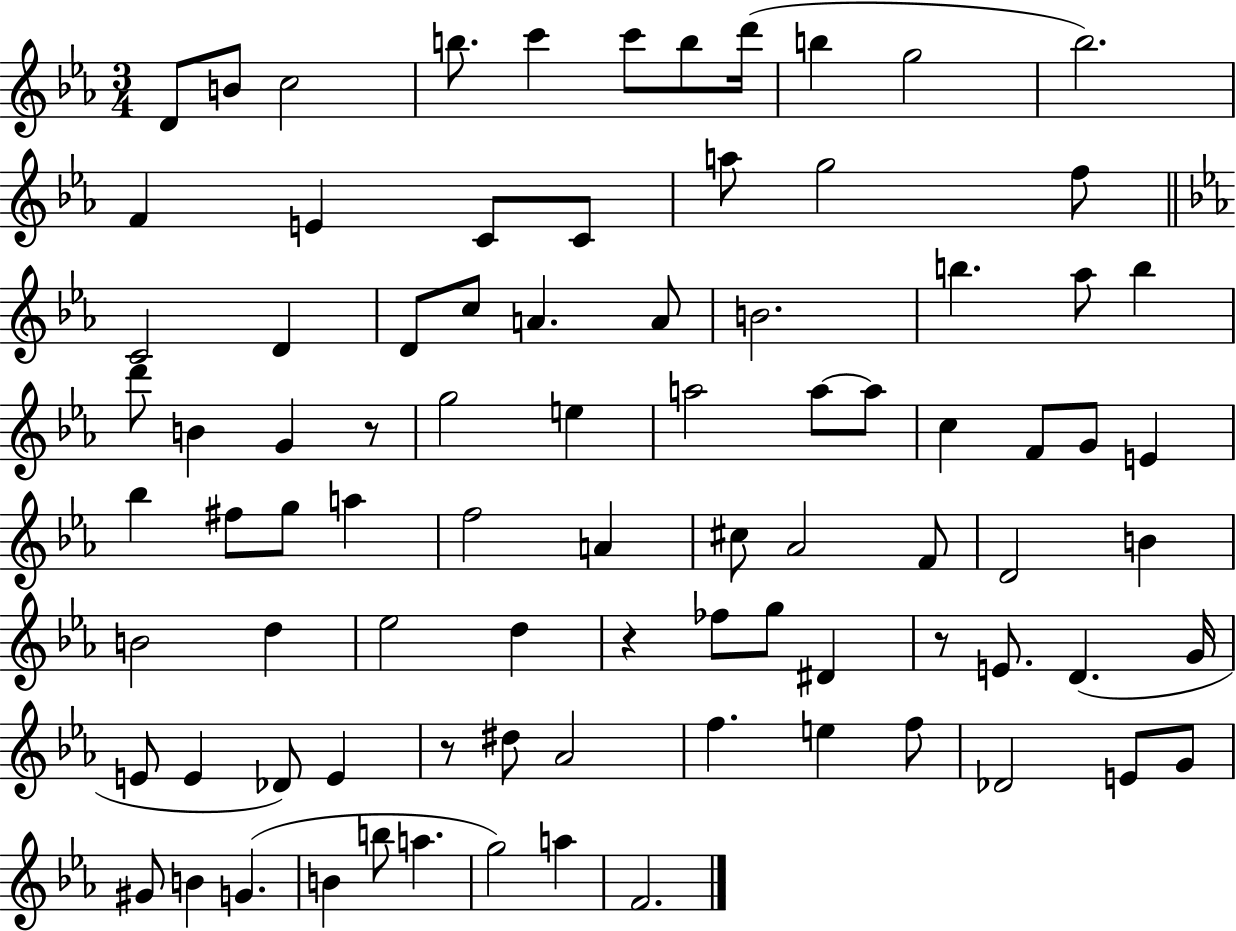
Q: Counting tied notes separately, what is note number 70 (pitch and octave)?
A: F5